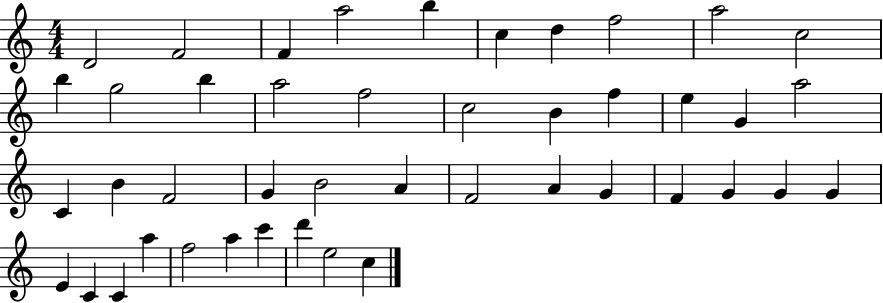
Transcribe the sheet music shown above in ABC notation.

X:1
T:
M:4/4
L:1/8
K:C
D4 F4 | F2 a4 b2 | c2 d2 f4 | a4 c4 |
b2 g4 b2 | a4 f4 | c4 B2 f2 | e2 G2 a4 |
C2 B2 F4 | G2 B4 A2 | F4 A2 G2 | F2 G2 G2 G2 |
E2 C2 C2 a2 | f4 a2 c'2 | d'2 e4 c2 |]